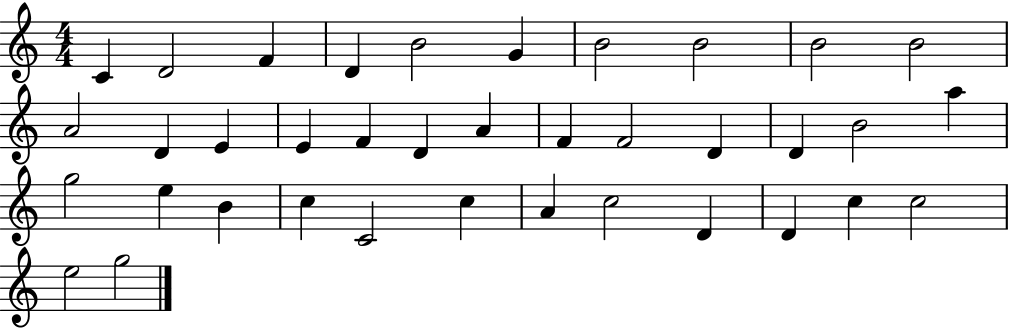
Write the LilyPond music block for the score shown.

{
  \clef treble
  \numericTimeSignature
  \time 4/4
  \key c \major
  c'4 d'2 f'4 | d'4 b'2 g'4 | b'2 b'2 | b'2 b'2 | \break a'2 d'4 e'4 | e'4 f'4 d'4 a'4 | f'4 f'2 d'4 | d'4 b'2 a''4 | \break g''2 e''4 b'4 | c''4 c'2 c''4 | a'4 c''2 d'4 | d'4 c''4 c''2 | \break e''2 g''2 | \bar "|."
}